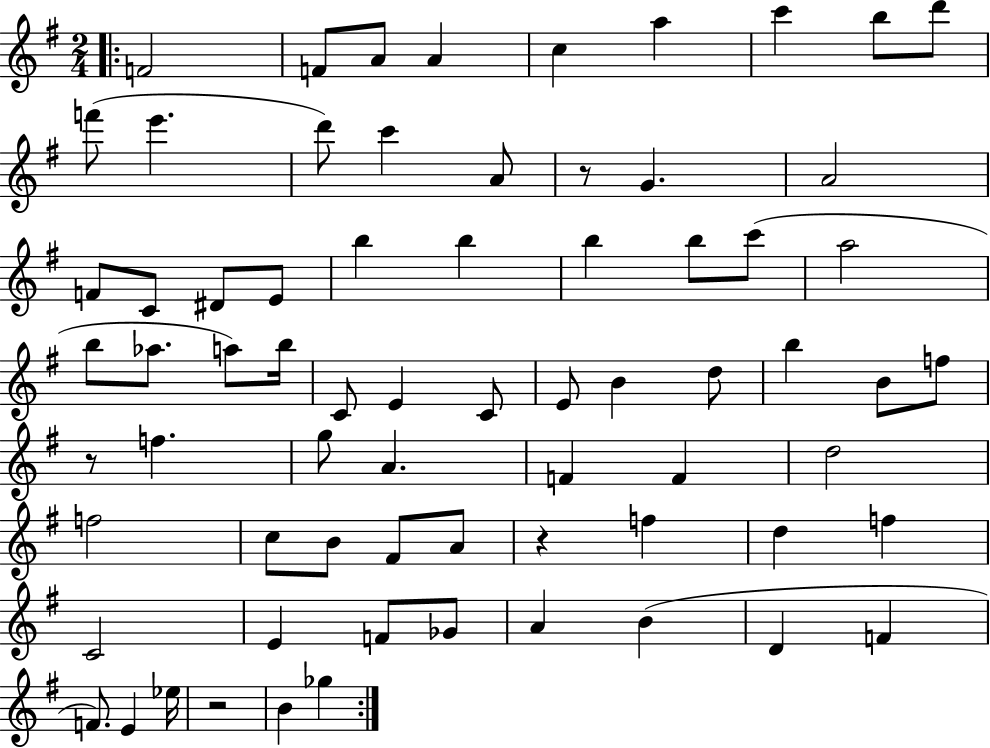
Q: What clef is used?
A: treble